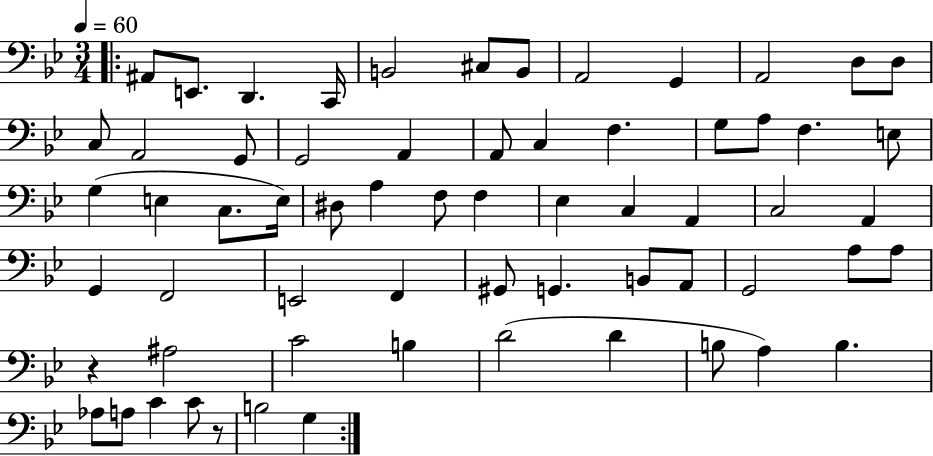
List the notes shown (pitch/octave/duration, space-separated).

A#2/e E2/e. D2/q. C2/s B2/h C#3/e B2/e A2/h G2/q A2/h D3/e D3/e C3/e A2/h G2/e G2/h A2/q A2/e C3/q F3/q. G3/e A3/e F3/q. E3/e G3/q E3/q C3/e. E3/s D#3/e A3/q F3/e F3/q Eb3/q C3/q A2/q C3/h A2/q G2/q F2/h E2/h F2/q G#2/e G2/q. B2/e A2/e G2/h A3/e A3/e R/q A#3/h C4/h B3/q D4/h D4/q B3/e A3/q B3/q. Ab3/e A3/e C4/q C4/e R/e B3/h G3/q